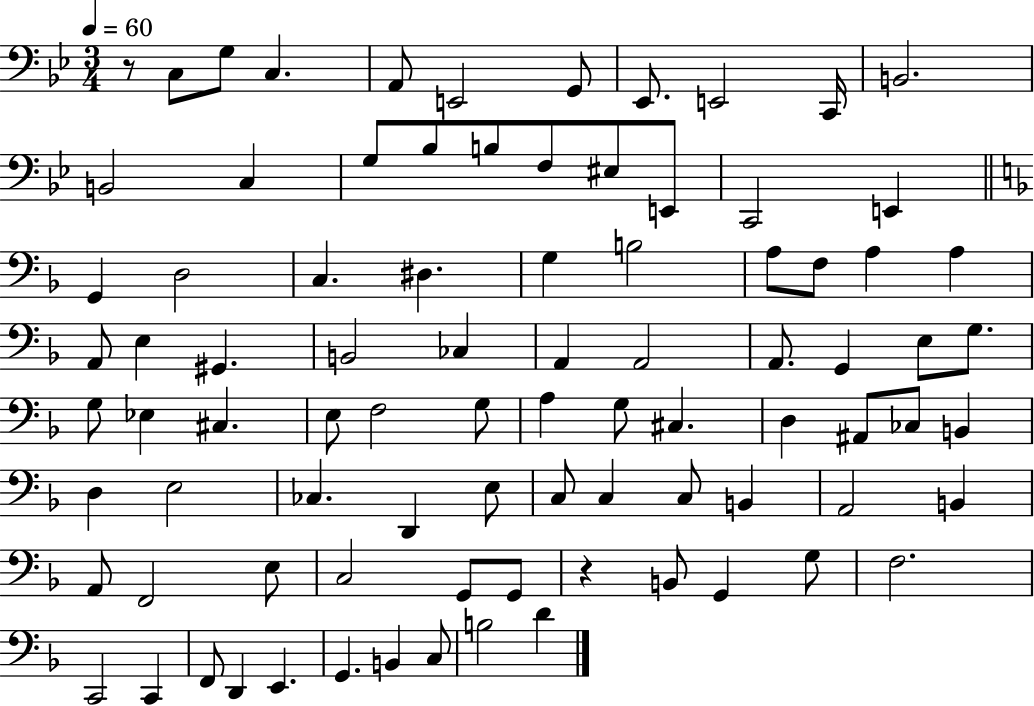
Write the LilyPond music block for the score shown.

{
  \clef bass
  \numericTimeSignature
  \time 3/4
  \key bes \major
  \tempo 4 = 60
  r8 c8 g8 c4. | a,8 e,2 g,8 | ees,8. e,2 c,16 | b,2. | \break b,2 c4 | g8 bes8 b8 f8 eis8 e,8 | c,2 e,4 | \bar "||" \break \key f \major g,4 d2 | c4. dis4. | g4 b2 | a8 f8 a4 a4 | \break a,8 e4 gis,4. | b,2 ces4 | a,4 a,2 | a,8. g,4 e8 g8. | \break g8 ees4 cis4. | e8 f2 g8 | a4 g8 cis4. | d4 ais,8 ces8 b,4 | \break d4 e2 | ces4. d,4 e8 | c8 c4 c8 b,4 | a,2 b,4 | \break a,8 f,2 e8 | c2 g,8 g,8 | r4 b,8 g,4 g8 | f2. | \break c,2 c,4 | f,8 d,4 e,4. | g,4. b,4 c8 | b2 d'4 | \break \bar "|."
}